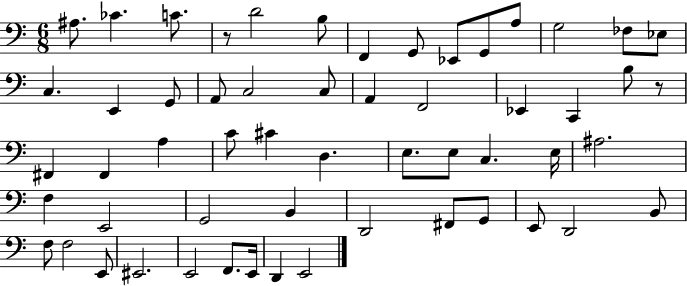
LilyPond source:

{
  \clef bass
  \numericTimeSignature
  \time 6/8
  \key c \major
  ais8. ces'4. c'8. | r8 d'2 b8 | f,4 g,8 ees,8 g,8 a8 | g2 fes8 ees8 | \break c4. e,4 g,8 | a,8 c2 c8 | a,4 f,2 | ees,4 c,4 b8 r8 | \break fis,4 fis,4 a4 | c'8 cis'4 d4. | e8. e8 c4. e16 | ais2. | \break f4 e,2 | g,2 b,4 | d,2 fis,8 g,8 | e,8 d,2 b,8 | \break f8 f2 e,8 | eis,2. | e,2 f,8. e,16 | d,4 e,2 | \break \bar "|."
}